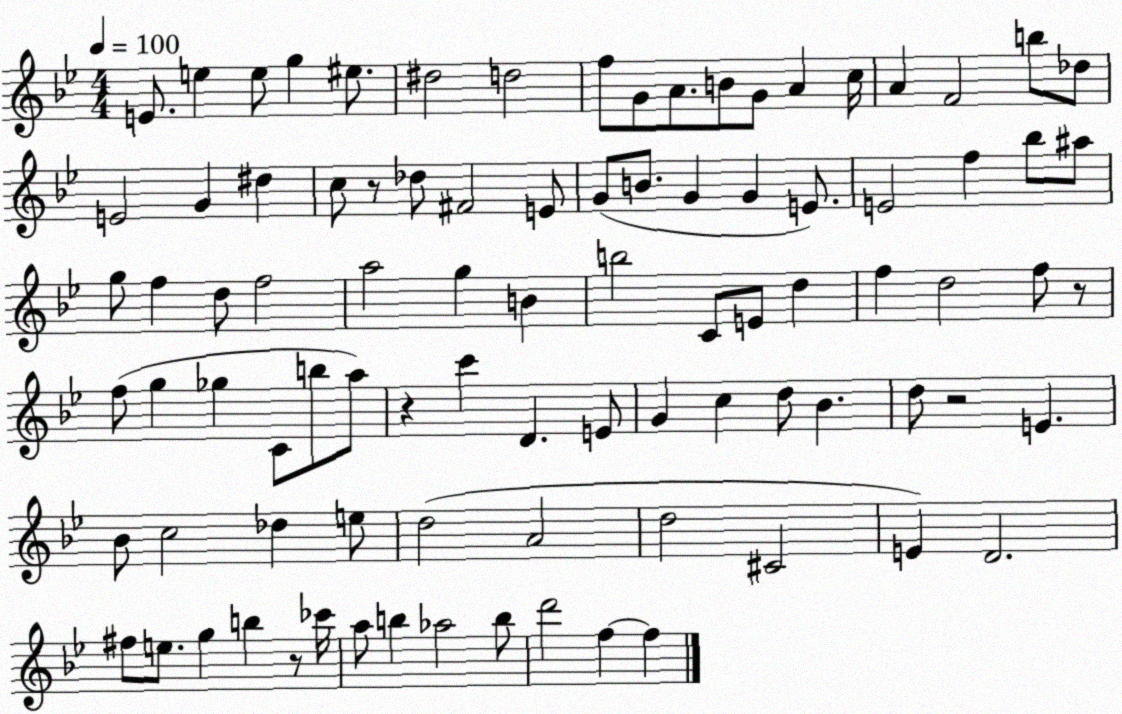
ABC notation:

X:1
T:
M:4/4
L:1/8
Q:1/4=100
K:Bb
=E3/2 =e2 =e g2 ^e3/2 | ^d4 =d4 | f G A3/2 =B G A2 c/2 | A2 F4 =b _d |
=E4 G2 ^d2 | c z _d ^F4 =E | (G =B3/2 G2 G2 =E3/2) | =E4 f2 b ^a |
g f2 d f4 | a4 g2 =B2 | =b4 C =E d2 | f2 d4 f z |
(f g2 _g2 C =b a) | z2 c'2 D3 =E | G2 c2 d B3 | d z4 =E3 |
B c4 _d2 =e | (d4 A4 | d4 ^C4 | =E2) D6 |
^f =e3/2 g2 =b2 z _c'/2 | a =b2 _a4 =b | d'4 f2- f2 |]